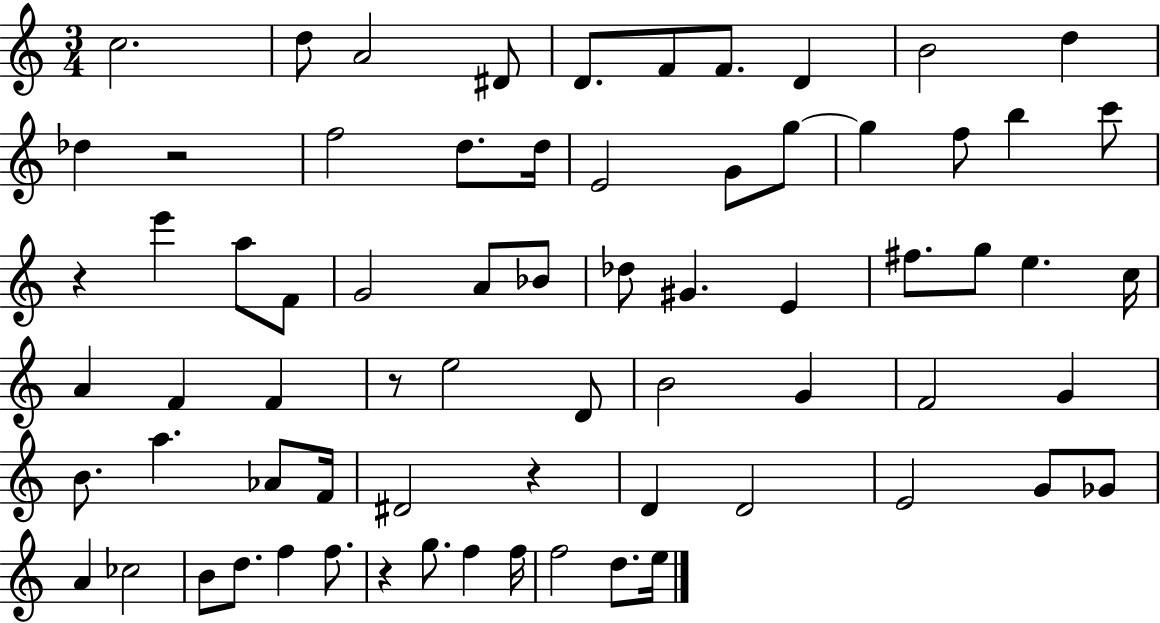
{
  \clef treble
  \numericTimeSignature
  \time 3/4
  \key c \major
  c''2. | d''8 a'2 dis'8 | d'8. f'8 f'8. d'4 | b'2 d''4 | \break des''4 r2 | f''2 d''8. d''16 | e'2 g'8 g''8~ | g''4 f''8 b''4 c'''8 | \break r4 e'''4 a''8 f'8 | g'2 a'8 bes'8 | des''8 gis'4. e'4 | fis''8. g''8 e''4. c''16 | \break a'4 f'4 f'4 | r8 e''2 d'8 | b'2 g'4 | f'2 g'4 | \break b'8. a''4. aes'8 f'16 | dis'2 r4 | d'4 d'2 | e'2 g'8 ges'8 | \break a'4 ces''2 | b'8 d''8. f''4 f''8. | r4 g''8. f''4 f''16 | f''2 d''8. e''16 | \break \bar "|."
}